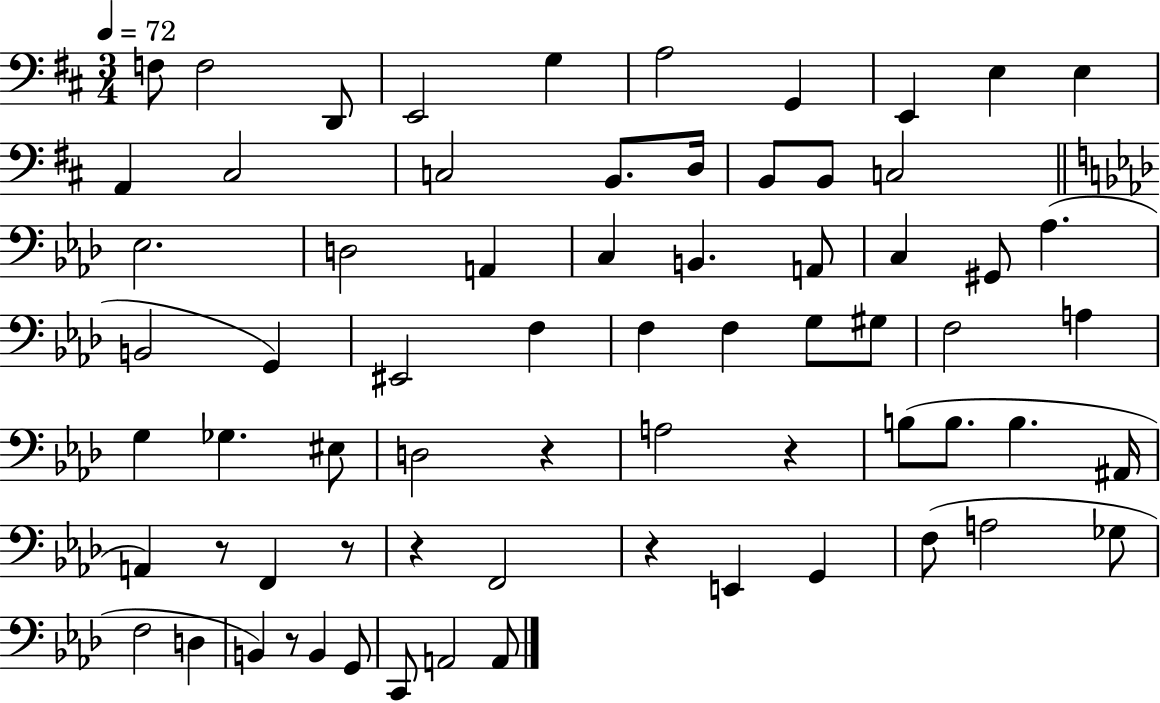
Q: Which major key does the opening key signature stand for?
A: D major